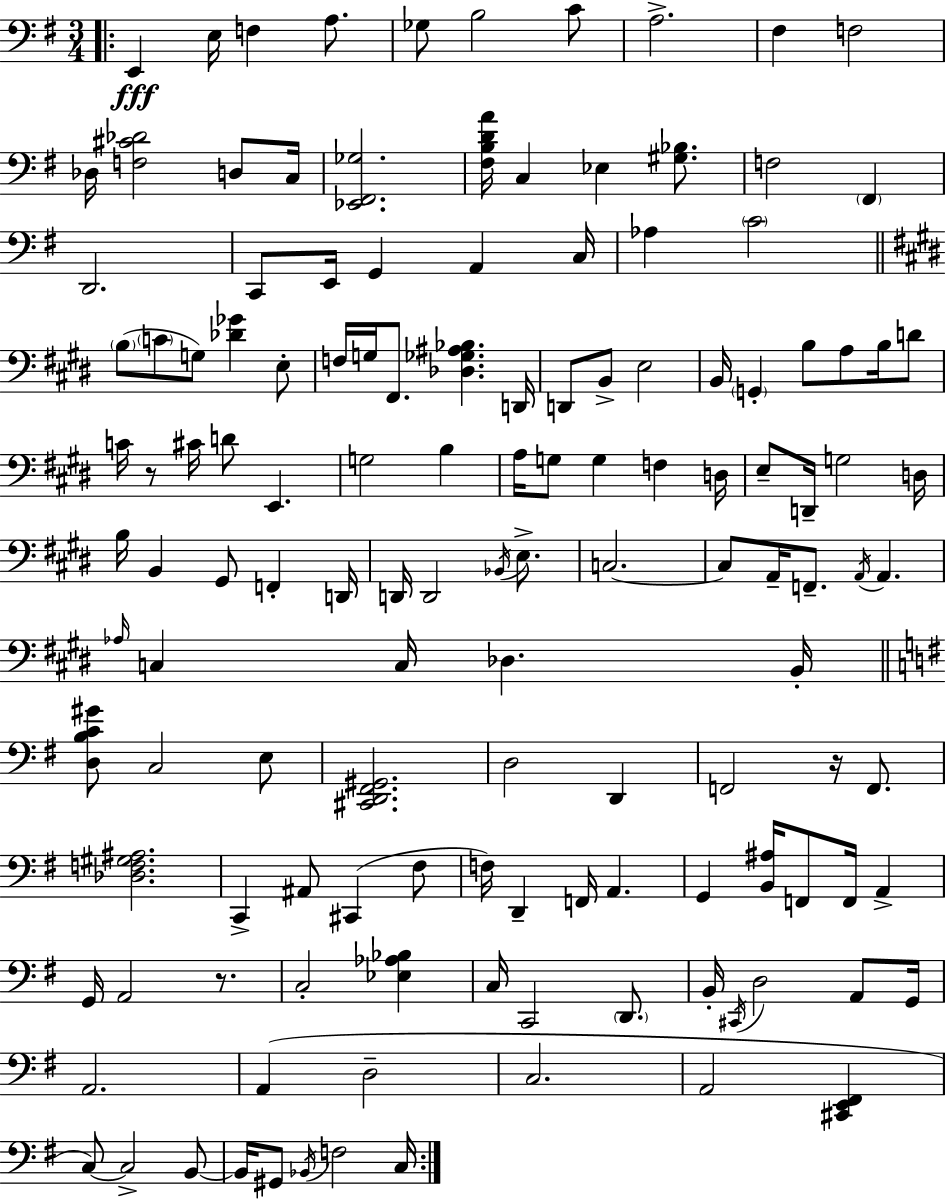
E2/q E3/s F3/q A3/e. Gb3/e B3/h C4/e A3/h. F#3/q F3/h Db3/s [F3,C#4,Db4]/h D3/e C3/s [Eb2,F#2,Gb3]/h. [F#3,B3,D4,A4]/s C3/q Eb3/q [G#3,Bb3]/e. F3/h F#2/q D2/h. C2/e E2/s G2/q A2/q C3/s Ab3/q C4/h B3/e C4/e G3/e [Db4,Gb4]/q E3/e F3/s G3/s F#2/e. [Db3,Gb3,A#3,Bb3]/q. D2/s D2/e B2/e E3/h B2/s G2/q B3/e A3/e B3/s D4/e C4/s R/e C#4/s D4/e E2/q. G3/h B3/q A3/s G3/e G3/q F3/q D3/s E3/e D2/s G3/h D3/s B3/s B2/q G#2/e F2/q D2/s D2/s D2/h {Bb2/s} E3/e. C3/h. C3/e A2/s F2/e. {A2/s} A2/q. {Ab3/s} C3/q C3/s Db3/q. B2/s [D3,B3,C4,G#4]/e C3/h E3/e [C#2,D2,F#2,G#2]/h. D3/h D2/q F2/h R/s F2/e. [Db3,F3,G#3,A#3]/h. C2/q A#2/e C#2/q F#3/e F3/s D2/q F2/s A2/q. G2/q [B2,A#3]/s F2/e F2/s A2/q G2/s A2/h R/e. C3/h [Eb3,Ab3,Bb3]/q C3/s C2/h D2/e. B2/s {C#2/s} D3/h A2/e G2/s A2/h. A2/q D3/h C3/h. A2/h [C#2,E2,F#2]/q C3/e C3/h B2/e B2/s G#2/e {Bb2/s} F3/h C3/s